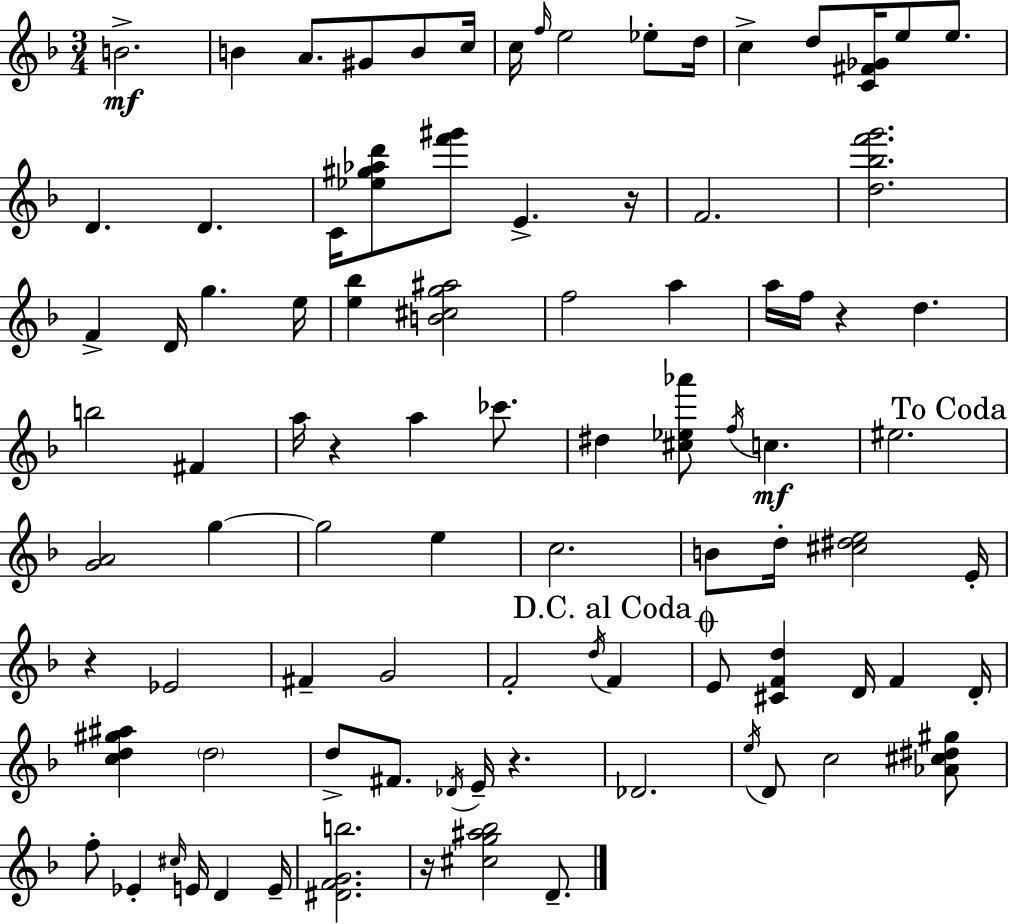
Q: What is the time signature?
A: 3/4